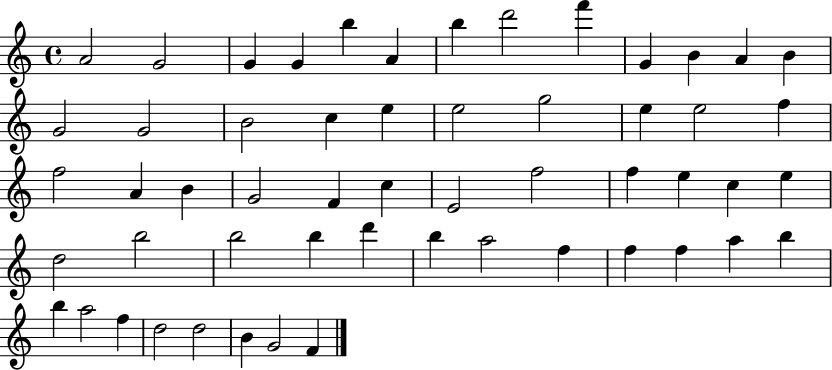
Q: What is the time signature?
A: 4/4